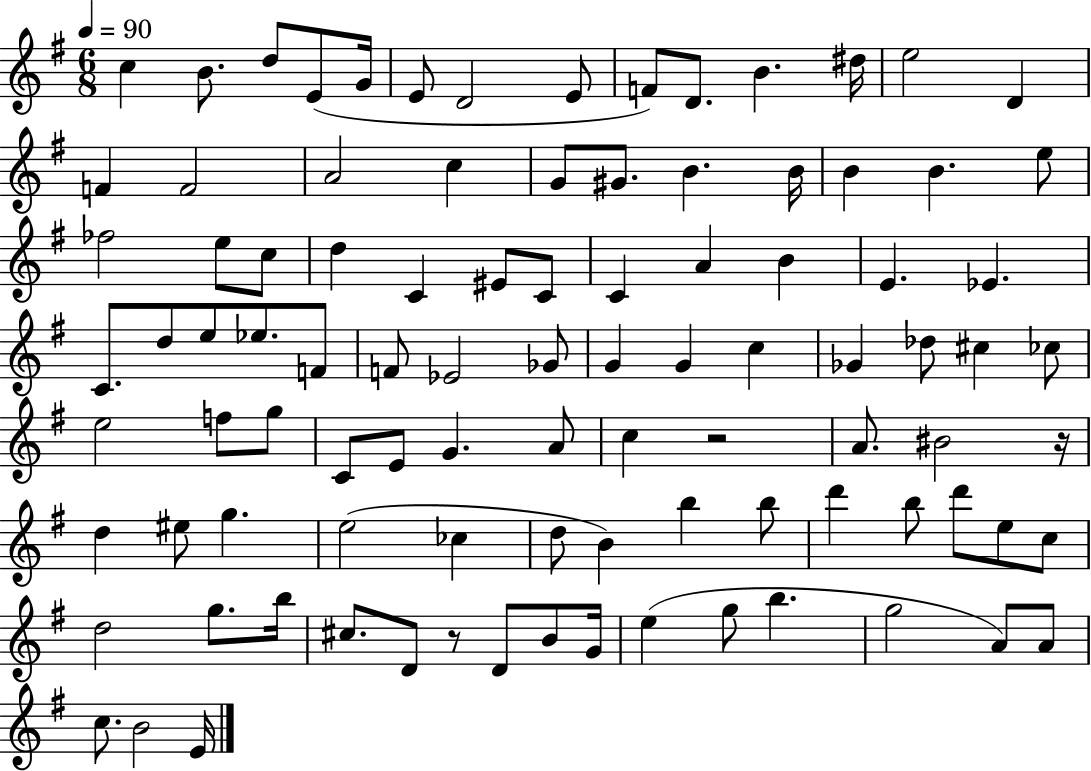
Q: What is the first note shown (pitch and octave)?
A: C5